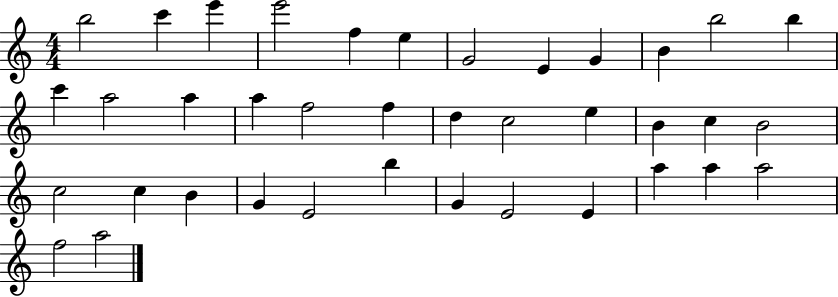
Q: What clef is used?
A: treble